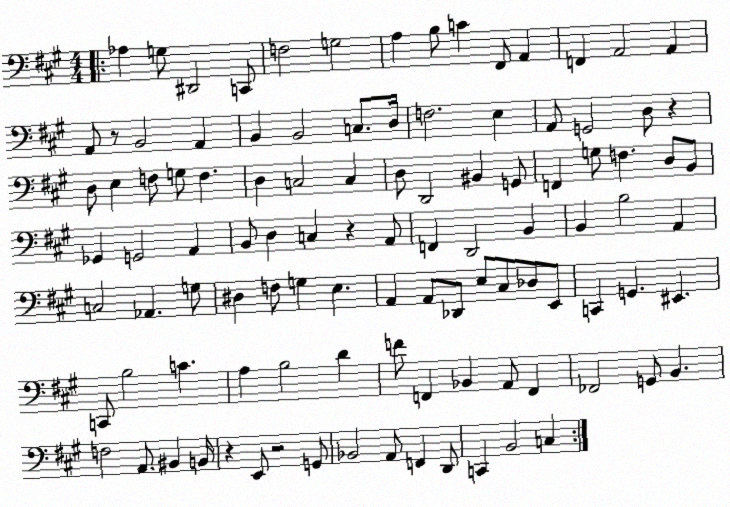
X:1
T:
M:4/4
L:1/8
K:A clef=bass
|: _A,2 =G, ^D,,4 =C,, | =F,4 =G,4 | A,2 B, =C2 F,, A,,2 | =F,,2 A,,4 A,,2 |
A,, z B,,4 A,,2 | B,,2 B,,4 =C,3/2 D,/2 | =F,6 E,2 | A,, =G,,4 D, z2 |
D, E,2 =F, =G, =F,3 | D,2 =C,4 =C,2 | D, D,,4 ^B,,2 =G,, | =F,,2 =G, =F,3 D, B,, |
_G,,2 =G,,4 A,,2 | B,, D,2 =C,2 z2 A,, | =F,,2 D,,4 B,,2 | B,,2 B,4 A,,2 |
=C,4 _A,,3 =G, | ^D,2 =F, =G,2 E,3 | A,,2 A,, _D,, E, C, _D, E,, | =C,,2 =G,,3 ^E,,3 |
=C,, B,4 =C3 | A,2 B,4 D2 | =F =F,,2 _B,,2 A,, =F,,2 | _F,,4 =G,, B,,3 |
=F,4 A,,3/2 ^B,,2 =B,,/2 | z2 E,, z4 =G,, | _B,,4 A,, =F,,2 D,, | =C,,2 B,,4 =C,2 :|